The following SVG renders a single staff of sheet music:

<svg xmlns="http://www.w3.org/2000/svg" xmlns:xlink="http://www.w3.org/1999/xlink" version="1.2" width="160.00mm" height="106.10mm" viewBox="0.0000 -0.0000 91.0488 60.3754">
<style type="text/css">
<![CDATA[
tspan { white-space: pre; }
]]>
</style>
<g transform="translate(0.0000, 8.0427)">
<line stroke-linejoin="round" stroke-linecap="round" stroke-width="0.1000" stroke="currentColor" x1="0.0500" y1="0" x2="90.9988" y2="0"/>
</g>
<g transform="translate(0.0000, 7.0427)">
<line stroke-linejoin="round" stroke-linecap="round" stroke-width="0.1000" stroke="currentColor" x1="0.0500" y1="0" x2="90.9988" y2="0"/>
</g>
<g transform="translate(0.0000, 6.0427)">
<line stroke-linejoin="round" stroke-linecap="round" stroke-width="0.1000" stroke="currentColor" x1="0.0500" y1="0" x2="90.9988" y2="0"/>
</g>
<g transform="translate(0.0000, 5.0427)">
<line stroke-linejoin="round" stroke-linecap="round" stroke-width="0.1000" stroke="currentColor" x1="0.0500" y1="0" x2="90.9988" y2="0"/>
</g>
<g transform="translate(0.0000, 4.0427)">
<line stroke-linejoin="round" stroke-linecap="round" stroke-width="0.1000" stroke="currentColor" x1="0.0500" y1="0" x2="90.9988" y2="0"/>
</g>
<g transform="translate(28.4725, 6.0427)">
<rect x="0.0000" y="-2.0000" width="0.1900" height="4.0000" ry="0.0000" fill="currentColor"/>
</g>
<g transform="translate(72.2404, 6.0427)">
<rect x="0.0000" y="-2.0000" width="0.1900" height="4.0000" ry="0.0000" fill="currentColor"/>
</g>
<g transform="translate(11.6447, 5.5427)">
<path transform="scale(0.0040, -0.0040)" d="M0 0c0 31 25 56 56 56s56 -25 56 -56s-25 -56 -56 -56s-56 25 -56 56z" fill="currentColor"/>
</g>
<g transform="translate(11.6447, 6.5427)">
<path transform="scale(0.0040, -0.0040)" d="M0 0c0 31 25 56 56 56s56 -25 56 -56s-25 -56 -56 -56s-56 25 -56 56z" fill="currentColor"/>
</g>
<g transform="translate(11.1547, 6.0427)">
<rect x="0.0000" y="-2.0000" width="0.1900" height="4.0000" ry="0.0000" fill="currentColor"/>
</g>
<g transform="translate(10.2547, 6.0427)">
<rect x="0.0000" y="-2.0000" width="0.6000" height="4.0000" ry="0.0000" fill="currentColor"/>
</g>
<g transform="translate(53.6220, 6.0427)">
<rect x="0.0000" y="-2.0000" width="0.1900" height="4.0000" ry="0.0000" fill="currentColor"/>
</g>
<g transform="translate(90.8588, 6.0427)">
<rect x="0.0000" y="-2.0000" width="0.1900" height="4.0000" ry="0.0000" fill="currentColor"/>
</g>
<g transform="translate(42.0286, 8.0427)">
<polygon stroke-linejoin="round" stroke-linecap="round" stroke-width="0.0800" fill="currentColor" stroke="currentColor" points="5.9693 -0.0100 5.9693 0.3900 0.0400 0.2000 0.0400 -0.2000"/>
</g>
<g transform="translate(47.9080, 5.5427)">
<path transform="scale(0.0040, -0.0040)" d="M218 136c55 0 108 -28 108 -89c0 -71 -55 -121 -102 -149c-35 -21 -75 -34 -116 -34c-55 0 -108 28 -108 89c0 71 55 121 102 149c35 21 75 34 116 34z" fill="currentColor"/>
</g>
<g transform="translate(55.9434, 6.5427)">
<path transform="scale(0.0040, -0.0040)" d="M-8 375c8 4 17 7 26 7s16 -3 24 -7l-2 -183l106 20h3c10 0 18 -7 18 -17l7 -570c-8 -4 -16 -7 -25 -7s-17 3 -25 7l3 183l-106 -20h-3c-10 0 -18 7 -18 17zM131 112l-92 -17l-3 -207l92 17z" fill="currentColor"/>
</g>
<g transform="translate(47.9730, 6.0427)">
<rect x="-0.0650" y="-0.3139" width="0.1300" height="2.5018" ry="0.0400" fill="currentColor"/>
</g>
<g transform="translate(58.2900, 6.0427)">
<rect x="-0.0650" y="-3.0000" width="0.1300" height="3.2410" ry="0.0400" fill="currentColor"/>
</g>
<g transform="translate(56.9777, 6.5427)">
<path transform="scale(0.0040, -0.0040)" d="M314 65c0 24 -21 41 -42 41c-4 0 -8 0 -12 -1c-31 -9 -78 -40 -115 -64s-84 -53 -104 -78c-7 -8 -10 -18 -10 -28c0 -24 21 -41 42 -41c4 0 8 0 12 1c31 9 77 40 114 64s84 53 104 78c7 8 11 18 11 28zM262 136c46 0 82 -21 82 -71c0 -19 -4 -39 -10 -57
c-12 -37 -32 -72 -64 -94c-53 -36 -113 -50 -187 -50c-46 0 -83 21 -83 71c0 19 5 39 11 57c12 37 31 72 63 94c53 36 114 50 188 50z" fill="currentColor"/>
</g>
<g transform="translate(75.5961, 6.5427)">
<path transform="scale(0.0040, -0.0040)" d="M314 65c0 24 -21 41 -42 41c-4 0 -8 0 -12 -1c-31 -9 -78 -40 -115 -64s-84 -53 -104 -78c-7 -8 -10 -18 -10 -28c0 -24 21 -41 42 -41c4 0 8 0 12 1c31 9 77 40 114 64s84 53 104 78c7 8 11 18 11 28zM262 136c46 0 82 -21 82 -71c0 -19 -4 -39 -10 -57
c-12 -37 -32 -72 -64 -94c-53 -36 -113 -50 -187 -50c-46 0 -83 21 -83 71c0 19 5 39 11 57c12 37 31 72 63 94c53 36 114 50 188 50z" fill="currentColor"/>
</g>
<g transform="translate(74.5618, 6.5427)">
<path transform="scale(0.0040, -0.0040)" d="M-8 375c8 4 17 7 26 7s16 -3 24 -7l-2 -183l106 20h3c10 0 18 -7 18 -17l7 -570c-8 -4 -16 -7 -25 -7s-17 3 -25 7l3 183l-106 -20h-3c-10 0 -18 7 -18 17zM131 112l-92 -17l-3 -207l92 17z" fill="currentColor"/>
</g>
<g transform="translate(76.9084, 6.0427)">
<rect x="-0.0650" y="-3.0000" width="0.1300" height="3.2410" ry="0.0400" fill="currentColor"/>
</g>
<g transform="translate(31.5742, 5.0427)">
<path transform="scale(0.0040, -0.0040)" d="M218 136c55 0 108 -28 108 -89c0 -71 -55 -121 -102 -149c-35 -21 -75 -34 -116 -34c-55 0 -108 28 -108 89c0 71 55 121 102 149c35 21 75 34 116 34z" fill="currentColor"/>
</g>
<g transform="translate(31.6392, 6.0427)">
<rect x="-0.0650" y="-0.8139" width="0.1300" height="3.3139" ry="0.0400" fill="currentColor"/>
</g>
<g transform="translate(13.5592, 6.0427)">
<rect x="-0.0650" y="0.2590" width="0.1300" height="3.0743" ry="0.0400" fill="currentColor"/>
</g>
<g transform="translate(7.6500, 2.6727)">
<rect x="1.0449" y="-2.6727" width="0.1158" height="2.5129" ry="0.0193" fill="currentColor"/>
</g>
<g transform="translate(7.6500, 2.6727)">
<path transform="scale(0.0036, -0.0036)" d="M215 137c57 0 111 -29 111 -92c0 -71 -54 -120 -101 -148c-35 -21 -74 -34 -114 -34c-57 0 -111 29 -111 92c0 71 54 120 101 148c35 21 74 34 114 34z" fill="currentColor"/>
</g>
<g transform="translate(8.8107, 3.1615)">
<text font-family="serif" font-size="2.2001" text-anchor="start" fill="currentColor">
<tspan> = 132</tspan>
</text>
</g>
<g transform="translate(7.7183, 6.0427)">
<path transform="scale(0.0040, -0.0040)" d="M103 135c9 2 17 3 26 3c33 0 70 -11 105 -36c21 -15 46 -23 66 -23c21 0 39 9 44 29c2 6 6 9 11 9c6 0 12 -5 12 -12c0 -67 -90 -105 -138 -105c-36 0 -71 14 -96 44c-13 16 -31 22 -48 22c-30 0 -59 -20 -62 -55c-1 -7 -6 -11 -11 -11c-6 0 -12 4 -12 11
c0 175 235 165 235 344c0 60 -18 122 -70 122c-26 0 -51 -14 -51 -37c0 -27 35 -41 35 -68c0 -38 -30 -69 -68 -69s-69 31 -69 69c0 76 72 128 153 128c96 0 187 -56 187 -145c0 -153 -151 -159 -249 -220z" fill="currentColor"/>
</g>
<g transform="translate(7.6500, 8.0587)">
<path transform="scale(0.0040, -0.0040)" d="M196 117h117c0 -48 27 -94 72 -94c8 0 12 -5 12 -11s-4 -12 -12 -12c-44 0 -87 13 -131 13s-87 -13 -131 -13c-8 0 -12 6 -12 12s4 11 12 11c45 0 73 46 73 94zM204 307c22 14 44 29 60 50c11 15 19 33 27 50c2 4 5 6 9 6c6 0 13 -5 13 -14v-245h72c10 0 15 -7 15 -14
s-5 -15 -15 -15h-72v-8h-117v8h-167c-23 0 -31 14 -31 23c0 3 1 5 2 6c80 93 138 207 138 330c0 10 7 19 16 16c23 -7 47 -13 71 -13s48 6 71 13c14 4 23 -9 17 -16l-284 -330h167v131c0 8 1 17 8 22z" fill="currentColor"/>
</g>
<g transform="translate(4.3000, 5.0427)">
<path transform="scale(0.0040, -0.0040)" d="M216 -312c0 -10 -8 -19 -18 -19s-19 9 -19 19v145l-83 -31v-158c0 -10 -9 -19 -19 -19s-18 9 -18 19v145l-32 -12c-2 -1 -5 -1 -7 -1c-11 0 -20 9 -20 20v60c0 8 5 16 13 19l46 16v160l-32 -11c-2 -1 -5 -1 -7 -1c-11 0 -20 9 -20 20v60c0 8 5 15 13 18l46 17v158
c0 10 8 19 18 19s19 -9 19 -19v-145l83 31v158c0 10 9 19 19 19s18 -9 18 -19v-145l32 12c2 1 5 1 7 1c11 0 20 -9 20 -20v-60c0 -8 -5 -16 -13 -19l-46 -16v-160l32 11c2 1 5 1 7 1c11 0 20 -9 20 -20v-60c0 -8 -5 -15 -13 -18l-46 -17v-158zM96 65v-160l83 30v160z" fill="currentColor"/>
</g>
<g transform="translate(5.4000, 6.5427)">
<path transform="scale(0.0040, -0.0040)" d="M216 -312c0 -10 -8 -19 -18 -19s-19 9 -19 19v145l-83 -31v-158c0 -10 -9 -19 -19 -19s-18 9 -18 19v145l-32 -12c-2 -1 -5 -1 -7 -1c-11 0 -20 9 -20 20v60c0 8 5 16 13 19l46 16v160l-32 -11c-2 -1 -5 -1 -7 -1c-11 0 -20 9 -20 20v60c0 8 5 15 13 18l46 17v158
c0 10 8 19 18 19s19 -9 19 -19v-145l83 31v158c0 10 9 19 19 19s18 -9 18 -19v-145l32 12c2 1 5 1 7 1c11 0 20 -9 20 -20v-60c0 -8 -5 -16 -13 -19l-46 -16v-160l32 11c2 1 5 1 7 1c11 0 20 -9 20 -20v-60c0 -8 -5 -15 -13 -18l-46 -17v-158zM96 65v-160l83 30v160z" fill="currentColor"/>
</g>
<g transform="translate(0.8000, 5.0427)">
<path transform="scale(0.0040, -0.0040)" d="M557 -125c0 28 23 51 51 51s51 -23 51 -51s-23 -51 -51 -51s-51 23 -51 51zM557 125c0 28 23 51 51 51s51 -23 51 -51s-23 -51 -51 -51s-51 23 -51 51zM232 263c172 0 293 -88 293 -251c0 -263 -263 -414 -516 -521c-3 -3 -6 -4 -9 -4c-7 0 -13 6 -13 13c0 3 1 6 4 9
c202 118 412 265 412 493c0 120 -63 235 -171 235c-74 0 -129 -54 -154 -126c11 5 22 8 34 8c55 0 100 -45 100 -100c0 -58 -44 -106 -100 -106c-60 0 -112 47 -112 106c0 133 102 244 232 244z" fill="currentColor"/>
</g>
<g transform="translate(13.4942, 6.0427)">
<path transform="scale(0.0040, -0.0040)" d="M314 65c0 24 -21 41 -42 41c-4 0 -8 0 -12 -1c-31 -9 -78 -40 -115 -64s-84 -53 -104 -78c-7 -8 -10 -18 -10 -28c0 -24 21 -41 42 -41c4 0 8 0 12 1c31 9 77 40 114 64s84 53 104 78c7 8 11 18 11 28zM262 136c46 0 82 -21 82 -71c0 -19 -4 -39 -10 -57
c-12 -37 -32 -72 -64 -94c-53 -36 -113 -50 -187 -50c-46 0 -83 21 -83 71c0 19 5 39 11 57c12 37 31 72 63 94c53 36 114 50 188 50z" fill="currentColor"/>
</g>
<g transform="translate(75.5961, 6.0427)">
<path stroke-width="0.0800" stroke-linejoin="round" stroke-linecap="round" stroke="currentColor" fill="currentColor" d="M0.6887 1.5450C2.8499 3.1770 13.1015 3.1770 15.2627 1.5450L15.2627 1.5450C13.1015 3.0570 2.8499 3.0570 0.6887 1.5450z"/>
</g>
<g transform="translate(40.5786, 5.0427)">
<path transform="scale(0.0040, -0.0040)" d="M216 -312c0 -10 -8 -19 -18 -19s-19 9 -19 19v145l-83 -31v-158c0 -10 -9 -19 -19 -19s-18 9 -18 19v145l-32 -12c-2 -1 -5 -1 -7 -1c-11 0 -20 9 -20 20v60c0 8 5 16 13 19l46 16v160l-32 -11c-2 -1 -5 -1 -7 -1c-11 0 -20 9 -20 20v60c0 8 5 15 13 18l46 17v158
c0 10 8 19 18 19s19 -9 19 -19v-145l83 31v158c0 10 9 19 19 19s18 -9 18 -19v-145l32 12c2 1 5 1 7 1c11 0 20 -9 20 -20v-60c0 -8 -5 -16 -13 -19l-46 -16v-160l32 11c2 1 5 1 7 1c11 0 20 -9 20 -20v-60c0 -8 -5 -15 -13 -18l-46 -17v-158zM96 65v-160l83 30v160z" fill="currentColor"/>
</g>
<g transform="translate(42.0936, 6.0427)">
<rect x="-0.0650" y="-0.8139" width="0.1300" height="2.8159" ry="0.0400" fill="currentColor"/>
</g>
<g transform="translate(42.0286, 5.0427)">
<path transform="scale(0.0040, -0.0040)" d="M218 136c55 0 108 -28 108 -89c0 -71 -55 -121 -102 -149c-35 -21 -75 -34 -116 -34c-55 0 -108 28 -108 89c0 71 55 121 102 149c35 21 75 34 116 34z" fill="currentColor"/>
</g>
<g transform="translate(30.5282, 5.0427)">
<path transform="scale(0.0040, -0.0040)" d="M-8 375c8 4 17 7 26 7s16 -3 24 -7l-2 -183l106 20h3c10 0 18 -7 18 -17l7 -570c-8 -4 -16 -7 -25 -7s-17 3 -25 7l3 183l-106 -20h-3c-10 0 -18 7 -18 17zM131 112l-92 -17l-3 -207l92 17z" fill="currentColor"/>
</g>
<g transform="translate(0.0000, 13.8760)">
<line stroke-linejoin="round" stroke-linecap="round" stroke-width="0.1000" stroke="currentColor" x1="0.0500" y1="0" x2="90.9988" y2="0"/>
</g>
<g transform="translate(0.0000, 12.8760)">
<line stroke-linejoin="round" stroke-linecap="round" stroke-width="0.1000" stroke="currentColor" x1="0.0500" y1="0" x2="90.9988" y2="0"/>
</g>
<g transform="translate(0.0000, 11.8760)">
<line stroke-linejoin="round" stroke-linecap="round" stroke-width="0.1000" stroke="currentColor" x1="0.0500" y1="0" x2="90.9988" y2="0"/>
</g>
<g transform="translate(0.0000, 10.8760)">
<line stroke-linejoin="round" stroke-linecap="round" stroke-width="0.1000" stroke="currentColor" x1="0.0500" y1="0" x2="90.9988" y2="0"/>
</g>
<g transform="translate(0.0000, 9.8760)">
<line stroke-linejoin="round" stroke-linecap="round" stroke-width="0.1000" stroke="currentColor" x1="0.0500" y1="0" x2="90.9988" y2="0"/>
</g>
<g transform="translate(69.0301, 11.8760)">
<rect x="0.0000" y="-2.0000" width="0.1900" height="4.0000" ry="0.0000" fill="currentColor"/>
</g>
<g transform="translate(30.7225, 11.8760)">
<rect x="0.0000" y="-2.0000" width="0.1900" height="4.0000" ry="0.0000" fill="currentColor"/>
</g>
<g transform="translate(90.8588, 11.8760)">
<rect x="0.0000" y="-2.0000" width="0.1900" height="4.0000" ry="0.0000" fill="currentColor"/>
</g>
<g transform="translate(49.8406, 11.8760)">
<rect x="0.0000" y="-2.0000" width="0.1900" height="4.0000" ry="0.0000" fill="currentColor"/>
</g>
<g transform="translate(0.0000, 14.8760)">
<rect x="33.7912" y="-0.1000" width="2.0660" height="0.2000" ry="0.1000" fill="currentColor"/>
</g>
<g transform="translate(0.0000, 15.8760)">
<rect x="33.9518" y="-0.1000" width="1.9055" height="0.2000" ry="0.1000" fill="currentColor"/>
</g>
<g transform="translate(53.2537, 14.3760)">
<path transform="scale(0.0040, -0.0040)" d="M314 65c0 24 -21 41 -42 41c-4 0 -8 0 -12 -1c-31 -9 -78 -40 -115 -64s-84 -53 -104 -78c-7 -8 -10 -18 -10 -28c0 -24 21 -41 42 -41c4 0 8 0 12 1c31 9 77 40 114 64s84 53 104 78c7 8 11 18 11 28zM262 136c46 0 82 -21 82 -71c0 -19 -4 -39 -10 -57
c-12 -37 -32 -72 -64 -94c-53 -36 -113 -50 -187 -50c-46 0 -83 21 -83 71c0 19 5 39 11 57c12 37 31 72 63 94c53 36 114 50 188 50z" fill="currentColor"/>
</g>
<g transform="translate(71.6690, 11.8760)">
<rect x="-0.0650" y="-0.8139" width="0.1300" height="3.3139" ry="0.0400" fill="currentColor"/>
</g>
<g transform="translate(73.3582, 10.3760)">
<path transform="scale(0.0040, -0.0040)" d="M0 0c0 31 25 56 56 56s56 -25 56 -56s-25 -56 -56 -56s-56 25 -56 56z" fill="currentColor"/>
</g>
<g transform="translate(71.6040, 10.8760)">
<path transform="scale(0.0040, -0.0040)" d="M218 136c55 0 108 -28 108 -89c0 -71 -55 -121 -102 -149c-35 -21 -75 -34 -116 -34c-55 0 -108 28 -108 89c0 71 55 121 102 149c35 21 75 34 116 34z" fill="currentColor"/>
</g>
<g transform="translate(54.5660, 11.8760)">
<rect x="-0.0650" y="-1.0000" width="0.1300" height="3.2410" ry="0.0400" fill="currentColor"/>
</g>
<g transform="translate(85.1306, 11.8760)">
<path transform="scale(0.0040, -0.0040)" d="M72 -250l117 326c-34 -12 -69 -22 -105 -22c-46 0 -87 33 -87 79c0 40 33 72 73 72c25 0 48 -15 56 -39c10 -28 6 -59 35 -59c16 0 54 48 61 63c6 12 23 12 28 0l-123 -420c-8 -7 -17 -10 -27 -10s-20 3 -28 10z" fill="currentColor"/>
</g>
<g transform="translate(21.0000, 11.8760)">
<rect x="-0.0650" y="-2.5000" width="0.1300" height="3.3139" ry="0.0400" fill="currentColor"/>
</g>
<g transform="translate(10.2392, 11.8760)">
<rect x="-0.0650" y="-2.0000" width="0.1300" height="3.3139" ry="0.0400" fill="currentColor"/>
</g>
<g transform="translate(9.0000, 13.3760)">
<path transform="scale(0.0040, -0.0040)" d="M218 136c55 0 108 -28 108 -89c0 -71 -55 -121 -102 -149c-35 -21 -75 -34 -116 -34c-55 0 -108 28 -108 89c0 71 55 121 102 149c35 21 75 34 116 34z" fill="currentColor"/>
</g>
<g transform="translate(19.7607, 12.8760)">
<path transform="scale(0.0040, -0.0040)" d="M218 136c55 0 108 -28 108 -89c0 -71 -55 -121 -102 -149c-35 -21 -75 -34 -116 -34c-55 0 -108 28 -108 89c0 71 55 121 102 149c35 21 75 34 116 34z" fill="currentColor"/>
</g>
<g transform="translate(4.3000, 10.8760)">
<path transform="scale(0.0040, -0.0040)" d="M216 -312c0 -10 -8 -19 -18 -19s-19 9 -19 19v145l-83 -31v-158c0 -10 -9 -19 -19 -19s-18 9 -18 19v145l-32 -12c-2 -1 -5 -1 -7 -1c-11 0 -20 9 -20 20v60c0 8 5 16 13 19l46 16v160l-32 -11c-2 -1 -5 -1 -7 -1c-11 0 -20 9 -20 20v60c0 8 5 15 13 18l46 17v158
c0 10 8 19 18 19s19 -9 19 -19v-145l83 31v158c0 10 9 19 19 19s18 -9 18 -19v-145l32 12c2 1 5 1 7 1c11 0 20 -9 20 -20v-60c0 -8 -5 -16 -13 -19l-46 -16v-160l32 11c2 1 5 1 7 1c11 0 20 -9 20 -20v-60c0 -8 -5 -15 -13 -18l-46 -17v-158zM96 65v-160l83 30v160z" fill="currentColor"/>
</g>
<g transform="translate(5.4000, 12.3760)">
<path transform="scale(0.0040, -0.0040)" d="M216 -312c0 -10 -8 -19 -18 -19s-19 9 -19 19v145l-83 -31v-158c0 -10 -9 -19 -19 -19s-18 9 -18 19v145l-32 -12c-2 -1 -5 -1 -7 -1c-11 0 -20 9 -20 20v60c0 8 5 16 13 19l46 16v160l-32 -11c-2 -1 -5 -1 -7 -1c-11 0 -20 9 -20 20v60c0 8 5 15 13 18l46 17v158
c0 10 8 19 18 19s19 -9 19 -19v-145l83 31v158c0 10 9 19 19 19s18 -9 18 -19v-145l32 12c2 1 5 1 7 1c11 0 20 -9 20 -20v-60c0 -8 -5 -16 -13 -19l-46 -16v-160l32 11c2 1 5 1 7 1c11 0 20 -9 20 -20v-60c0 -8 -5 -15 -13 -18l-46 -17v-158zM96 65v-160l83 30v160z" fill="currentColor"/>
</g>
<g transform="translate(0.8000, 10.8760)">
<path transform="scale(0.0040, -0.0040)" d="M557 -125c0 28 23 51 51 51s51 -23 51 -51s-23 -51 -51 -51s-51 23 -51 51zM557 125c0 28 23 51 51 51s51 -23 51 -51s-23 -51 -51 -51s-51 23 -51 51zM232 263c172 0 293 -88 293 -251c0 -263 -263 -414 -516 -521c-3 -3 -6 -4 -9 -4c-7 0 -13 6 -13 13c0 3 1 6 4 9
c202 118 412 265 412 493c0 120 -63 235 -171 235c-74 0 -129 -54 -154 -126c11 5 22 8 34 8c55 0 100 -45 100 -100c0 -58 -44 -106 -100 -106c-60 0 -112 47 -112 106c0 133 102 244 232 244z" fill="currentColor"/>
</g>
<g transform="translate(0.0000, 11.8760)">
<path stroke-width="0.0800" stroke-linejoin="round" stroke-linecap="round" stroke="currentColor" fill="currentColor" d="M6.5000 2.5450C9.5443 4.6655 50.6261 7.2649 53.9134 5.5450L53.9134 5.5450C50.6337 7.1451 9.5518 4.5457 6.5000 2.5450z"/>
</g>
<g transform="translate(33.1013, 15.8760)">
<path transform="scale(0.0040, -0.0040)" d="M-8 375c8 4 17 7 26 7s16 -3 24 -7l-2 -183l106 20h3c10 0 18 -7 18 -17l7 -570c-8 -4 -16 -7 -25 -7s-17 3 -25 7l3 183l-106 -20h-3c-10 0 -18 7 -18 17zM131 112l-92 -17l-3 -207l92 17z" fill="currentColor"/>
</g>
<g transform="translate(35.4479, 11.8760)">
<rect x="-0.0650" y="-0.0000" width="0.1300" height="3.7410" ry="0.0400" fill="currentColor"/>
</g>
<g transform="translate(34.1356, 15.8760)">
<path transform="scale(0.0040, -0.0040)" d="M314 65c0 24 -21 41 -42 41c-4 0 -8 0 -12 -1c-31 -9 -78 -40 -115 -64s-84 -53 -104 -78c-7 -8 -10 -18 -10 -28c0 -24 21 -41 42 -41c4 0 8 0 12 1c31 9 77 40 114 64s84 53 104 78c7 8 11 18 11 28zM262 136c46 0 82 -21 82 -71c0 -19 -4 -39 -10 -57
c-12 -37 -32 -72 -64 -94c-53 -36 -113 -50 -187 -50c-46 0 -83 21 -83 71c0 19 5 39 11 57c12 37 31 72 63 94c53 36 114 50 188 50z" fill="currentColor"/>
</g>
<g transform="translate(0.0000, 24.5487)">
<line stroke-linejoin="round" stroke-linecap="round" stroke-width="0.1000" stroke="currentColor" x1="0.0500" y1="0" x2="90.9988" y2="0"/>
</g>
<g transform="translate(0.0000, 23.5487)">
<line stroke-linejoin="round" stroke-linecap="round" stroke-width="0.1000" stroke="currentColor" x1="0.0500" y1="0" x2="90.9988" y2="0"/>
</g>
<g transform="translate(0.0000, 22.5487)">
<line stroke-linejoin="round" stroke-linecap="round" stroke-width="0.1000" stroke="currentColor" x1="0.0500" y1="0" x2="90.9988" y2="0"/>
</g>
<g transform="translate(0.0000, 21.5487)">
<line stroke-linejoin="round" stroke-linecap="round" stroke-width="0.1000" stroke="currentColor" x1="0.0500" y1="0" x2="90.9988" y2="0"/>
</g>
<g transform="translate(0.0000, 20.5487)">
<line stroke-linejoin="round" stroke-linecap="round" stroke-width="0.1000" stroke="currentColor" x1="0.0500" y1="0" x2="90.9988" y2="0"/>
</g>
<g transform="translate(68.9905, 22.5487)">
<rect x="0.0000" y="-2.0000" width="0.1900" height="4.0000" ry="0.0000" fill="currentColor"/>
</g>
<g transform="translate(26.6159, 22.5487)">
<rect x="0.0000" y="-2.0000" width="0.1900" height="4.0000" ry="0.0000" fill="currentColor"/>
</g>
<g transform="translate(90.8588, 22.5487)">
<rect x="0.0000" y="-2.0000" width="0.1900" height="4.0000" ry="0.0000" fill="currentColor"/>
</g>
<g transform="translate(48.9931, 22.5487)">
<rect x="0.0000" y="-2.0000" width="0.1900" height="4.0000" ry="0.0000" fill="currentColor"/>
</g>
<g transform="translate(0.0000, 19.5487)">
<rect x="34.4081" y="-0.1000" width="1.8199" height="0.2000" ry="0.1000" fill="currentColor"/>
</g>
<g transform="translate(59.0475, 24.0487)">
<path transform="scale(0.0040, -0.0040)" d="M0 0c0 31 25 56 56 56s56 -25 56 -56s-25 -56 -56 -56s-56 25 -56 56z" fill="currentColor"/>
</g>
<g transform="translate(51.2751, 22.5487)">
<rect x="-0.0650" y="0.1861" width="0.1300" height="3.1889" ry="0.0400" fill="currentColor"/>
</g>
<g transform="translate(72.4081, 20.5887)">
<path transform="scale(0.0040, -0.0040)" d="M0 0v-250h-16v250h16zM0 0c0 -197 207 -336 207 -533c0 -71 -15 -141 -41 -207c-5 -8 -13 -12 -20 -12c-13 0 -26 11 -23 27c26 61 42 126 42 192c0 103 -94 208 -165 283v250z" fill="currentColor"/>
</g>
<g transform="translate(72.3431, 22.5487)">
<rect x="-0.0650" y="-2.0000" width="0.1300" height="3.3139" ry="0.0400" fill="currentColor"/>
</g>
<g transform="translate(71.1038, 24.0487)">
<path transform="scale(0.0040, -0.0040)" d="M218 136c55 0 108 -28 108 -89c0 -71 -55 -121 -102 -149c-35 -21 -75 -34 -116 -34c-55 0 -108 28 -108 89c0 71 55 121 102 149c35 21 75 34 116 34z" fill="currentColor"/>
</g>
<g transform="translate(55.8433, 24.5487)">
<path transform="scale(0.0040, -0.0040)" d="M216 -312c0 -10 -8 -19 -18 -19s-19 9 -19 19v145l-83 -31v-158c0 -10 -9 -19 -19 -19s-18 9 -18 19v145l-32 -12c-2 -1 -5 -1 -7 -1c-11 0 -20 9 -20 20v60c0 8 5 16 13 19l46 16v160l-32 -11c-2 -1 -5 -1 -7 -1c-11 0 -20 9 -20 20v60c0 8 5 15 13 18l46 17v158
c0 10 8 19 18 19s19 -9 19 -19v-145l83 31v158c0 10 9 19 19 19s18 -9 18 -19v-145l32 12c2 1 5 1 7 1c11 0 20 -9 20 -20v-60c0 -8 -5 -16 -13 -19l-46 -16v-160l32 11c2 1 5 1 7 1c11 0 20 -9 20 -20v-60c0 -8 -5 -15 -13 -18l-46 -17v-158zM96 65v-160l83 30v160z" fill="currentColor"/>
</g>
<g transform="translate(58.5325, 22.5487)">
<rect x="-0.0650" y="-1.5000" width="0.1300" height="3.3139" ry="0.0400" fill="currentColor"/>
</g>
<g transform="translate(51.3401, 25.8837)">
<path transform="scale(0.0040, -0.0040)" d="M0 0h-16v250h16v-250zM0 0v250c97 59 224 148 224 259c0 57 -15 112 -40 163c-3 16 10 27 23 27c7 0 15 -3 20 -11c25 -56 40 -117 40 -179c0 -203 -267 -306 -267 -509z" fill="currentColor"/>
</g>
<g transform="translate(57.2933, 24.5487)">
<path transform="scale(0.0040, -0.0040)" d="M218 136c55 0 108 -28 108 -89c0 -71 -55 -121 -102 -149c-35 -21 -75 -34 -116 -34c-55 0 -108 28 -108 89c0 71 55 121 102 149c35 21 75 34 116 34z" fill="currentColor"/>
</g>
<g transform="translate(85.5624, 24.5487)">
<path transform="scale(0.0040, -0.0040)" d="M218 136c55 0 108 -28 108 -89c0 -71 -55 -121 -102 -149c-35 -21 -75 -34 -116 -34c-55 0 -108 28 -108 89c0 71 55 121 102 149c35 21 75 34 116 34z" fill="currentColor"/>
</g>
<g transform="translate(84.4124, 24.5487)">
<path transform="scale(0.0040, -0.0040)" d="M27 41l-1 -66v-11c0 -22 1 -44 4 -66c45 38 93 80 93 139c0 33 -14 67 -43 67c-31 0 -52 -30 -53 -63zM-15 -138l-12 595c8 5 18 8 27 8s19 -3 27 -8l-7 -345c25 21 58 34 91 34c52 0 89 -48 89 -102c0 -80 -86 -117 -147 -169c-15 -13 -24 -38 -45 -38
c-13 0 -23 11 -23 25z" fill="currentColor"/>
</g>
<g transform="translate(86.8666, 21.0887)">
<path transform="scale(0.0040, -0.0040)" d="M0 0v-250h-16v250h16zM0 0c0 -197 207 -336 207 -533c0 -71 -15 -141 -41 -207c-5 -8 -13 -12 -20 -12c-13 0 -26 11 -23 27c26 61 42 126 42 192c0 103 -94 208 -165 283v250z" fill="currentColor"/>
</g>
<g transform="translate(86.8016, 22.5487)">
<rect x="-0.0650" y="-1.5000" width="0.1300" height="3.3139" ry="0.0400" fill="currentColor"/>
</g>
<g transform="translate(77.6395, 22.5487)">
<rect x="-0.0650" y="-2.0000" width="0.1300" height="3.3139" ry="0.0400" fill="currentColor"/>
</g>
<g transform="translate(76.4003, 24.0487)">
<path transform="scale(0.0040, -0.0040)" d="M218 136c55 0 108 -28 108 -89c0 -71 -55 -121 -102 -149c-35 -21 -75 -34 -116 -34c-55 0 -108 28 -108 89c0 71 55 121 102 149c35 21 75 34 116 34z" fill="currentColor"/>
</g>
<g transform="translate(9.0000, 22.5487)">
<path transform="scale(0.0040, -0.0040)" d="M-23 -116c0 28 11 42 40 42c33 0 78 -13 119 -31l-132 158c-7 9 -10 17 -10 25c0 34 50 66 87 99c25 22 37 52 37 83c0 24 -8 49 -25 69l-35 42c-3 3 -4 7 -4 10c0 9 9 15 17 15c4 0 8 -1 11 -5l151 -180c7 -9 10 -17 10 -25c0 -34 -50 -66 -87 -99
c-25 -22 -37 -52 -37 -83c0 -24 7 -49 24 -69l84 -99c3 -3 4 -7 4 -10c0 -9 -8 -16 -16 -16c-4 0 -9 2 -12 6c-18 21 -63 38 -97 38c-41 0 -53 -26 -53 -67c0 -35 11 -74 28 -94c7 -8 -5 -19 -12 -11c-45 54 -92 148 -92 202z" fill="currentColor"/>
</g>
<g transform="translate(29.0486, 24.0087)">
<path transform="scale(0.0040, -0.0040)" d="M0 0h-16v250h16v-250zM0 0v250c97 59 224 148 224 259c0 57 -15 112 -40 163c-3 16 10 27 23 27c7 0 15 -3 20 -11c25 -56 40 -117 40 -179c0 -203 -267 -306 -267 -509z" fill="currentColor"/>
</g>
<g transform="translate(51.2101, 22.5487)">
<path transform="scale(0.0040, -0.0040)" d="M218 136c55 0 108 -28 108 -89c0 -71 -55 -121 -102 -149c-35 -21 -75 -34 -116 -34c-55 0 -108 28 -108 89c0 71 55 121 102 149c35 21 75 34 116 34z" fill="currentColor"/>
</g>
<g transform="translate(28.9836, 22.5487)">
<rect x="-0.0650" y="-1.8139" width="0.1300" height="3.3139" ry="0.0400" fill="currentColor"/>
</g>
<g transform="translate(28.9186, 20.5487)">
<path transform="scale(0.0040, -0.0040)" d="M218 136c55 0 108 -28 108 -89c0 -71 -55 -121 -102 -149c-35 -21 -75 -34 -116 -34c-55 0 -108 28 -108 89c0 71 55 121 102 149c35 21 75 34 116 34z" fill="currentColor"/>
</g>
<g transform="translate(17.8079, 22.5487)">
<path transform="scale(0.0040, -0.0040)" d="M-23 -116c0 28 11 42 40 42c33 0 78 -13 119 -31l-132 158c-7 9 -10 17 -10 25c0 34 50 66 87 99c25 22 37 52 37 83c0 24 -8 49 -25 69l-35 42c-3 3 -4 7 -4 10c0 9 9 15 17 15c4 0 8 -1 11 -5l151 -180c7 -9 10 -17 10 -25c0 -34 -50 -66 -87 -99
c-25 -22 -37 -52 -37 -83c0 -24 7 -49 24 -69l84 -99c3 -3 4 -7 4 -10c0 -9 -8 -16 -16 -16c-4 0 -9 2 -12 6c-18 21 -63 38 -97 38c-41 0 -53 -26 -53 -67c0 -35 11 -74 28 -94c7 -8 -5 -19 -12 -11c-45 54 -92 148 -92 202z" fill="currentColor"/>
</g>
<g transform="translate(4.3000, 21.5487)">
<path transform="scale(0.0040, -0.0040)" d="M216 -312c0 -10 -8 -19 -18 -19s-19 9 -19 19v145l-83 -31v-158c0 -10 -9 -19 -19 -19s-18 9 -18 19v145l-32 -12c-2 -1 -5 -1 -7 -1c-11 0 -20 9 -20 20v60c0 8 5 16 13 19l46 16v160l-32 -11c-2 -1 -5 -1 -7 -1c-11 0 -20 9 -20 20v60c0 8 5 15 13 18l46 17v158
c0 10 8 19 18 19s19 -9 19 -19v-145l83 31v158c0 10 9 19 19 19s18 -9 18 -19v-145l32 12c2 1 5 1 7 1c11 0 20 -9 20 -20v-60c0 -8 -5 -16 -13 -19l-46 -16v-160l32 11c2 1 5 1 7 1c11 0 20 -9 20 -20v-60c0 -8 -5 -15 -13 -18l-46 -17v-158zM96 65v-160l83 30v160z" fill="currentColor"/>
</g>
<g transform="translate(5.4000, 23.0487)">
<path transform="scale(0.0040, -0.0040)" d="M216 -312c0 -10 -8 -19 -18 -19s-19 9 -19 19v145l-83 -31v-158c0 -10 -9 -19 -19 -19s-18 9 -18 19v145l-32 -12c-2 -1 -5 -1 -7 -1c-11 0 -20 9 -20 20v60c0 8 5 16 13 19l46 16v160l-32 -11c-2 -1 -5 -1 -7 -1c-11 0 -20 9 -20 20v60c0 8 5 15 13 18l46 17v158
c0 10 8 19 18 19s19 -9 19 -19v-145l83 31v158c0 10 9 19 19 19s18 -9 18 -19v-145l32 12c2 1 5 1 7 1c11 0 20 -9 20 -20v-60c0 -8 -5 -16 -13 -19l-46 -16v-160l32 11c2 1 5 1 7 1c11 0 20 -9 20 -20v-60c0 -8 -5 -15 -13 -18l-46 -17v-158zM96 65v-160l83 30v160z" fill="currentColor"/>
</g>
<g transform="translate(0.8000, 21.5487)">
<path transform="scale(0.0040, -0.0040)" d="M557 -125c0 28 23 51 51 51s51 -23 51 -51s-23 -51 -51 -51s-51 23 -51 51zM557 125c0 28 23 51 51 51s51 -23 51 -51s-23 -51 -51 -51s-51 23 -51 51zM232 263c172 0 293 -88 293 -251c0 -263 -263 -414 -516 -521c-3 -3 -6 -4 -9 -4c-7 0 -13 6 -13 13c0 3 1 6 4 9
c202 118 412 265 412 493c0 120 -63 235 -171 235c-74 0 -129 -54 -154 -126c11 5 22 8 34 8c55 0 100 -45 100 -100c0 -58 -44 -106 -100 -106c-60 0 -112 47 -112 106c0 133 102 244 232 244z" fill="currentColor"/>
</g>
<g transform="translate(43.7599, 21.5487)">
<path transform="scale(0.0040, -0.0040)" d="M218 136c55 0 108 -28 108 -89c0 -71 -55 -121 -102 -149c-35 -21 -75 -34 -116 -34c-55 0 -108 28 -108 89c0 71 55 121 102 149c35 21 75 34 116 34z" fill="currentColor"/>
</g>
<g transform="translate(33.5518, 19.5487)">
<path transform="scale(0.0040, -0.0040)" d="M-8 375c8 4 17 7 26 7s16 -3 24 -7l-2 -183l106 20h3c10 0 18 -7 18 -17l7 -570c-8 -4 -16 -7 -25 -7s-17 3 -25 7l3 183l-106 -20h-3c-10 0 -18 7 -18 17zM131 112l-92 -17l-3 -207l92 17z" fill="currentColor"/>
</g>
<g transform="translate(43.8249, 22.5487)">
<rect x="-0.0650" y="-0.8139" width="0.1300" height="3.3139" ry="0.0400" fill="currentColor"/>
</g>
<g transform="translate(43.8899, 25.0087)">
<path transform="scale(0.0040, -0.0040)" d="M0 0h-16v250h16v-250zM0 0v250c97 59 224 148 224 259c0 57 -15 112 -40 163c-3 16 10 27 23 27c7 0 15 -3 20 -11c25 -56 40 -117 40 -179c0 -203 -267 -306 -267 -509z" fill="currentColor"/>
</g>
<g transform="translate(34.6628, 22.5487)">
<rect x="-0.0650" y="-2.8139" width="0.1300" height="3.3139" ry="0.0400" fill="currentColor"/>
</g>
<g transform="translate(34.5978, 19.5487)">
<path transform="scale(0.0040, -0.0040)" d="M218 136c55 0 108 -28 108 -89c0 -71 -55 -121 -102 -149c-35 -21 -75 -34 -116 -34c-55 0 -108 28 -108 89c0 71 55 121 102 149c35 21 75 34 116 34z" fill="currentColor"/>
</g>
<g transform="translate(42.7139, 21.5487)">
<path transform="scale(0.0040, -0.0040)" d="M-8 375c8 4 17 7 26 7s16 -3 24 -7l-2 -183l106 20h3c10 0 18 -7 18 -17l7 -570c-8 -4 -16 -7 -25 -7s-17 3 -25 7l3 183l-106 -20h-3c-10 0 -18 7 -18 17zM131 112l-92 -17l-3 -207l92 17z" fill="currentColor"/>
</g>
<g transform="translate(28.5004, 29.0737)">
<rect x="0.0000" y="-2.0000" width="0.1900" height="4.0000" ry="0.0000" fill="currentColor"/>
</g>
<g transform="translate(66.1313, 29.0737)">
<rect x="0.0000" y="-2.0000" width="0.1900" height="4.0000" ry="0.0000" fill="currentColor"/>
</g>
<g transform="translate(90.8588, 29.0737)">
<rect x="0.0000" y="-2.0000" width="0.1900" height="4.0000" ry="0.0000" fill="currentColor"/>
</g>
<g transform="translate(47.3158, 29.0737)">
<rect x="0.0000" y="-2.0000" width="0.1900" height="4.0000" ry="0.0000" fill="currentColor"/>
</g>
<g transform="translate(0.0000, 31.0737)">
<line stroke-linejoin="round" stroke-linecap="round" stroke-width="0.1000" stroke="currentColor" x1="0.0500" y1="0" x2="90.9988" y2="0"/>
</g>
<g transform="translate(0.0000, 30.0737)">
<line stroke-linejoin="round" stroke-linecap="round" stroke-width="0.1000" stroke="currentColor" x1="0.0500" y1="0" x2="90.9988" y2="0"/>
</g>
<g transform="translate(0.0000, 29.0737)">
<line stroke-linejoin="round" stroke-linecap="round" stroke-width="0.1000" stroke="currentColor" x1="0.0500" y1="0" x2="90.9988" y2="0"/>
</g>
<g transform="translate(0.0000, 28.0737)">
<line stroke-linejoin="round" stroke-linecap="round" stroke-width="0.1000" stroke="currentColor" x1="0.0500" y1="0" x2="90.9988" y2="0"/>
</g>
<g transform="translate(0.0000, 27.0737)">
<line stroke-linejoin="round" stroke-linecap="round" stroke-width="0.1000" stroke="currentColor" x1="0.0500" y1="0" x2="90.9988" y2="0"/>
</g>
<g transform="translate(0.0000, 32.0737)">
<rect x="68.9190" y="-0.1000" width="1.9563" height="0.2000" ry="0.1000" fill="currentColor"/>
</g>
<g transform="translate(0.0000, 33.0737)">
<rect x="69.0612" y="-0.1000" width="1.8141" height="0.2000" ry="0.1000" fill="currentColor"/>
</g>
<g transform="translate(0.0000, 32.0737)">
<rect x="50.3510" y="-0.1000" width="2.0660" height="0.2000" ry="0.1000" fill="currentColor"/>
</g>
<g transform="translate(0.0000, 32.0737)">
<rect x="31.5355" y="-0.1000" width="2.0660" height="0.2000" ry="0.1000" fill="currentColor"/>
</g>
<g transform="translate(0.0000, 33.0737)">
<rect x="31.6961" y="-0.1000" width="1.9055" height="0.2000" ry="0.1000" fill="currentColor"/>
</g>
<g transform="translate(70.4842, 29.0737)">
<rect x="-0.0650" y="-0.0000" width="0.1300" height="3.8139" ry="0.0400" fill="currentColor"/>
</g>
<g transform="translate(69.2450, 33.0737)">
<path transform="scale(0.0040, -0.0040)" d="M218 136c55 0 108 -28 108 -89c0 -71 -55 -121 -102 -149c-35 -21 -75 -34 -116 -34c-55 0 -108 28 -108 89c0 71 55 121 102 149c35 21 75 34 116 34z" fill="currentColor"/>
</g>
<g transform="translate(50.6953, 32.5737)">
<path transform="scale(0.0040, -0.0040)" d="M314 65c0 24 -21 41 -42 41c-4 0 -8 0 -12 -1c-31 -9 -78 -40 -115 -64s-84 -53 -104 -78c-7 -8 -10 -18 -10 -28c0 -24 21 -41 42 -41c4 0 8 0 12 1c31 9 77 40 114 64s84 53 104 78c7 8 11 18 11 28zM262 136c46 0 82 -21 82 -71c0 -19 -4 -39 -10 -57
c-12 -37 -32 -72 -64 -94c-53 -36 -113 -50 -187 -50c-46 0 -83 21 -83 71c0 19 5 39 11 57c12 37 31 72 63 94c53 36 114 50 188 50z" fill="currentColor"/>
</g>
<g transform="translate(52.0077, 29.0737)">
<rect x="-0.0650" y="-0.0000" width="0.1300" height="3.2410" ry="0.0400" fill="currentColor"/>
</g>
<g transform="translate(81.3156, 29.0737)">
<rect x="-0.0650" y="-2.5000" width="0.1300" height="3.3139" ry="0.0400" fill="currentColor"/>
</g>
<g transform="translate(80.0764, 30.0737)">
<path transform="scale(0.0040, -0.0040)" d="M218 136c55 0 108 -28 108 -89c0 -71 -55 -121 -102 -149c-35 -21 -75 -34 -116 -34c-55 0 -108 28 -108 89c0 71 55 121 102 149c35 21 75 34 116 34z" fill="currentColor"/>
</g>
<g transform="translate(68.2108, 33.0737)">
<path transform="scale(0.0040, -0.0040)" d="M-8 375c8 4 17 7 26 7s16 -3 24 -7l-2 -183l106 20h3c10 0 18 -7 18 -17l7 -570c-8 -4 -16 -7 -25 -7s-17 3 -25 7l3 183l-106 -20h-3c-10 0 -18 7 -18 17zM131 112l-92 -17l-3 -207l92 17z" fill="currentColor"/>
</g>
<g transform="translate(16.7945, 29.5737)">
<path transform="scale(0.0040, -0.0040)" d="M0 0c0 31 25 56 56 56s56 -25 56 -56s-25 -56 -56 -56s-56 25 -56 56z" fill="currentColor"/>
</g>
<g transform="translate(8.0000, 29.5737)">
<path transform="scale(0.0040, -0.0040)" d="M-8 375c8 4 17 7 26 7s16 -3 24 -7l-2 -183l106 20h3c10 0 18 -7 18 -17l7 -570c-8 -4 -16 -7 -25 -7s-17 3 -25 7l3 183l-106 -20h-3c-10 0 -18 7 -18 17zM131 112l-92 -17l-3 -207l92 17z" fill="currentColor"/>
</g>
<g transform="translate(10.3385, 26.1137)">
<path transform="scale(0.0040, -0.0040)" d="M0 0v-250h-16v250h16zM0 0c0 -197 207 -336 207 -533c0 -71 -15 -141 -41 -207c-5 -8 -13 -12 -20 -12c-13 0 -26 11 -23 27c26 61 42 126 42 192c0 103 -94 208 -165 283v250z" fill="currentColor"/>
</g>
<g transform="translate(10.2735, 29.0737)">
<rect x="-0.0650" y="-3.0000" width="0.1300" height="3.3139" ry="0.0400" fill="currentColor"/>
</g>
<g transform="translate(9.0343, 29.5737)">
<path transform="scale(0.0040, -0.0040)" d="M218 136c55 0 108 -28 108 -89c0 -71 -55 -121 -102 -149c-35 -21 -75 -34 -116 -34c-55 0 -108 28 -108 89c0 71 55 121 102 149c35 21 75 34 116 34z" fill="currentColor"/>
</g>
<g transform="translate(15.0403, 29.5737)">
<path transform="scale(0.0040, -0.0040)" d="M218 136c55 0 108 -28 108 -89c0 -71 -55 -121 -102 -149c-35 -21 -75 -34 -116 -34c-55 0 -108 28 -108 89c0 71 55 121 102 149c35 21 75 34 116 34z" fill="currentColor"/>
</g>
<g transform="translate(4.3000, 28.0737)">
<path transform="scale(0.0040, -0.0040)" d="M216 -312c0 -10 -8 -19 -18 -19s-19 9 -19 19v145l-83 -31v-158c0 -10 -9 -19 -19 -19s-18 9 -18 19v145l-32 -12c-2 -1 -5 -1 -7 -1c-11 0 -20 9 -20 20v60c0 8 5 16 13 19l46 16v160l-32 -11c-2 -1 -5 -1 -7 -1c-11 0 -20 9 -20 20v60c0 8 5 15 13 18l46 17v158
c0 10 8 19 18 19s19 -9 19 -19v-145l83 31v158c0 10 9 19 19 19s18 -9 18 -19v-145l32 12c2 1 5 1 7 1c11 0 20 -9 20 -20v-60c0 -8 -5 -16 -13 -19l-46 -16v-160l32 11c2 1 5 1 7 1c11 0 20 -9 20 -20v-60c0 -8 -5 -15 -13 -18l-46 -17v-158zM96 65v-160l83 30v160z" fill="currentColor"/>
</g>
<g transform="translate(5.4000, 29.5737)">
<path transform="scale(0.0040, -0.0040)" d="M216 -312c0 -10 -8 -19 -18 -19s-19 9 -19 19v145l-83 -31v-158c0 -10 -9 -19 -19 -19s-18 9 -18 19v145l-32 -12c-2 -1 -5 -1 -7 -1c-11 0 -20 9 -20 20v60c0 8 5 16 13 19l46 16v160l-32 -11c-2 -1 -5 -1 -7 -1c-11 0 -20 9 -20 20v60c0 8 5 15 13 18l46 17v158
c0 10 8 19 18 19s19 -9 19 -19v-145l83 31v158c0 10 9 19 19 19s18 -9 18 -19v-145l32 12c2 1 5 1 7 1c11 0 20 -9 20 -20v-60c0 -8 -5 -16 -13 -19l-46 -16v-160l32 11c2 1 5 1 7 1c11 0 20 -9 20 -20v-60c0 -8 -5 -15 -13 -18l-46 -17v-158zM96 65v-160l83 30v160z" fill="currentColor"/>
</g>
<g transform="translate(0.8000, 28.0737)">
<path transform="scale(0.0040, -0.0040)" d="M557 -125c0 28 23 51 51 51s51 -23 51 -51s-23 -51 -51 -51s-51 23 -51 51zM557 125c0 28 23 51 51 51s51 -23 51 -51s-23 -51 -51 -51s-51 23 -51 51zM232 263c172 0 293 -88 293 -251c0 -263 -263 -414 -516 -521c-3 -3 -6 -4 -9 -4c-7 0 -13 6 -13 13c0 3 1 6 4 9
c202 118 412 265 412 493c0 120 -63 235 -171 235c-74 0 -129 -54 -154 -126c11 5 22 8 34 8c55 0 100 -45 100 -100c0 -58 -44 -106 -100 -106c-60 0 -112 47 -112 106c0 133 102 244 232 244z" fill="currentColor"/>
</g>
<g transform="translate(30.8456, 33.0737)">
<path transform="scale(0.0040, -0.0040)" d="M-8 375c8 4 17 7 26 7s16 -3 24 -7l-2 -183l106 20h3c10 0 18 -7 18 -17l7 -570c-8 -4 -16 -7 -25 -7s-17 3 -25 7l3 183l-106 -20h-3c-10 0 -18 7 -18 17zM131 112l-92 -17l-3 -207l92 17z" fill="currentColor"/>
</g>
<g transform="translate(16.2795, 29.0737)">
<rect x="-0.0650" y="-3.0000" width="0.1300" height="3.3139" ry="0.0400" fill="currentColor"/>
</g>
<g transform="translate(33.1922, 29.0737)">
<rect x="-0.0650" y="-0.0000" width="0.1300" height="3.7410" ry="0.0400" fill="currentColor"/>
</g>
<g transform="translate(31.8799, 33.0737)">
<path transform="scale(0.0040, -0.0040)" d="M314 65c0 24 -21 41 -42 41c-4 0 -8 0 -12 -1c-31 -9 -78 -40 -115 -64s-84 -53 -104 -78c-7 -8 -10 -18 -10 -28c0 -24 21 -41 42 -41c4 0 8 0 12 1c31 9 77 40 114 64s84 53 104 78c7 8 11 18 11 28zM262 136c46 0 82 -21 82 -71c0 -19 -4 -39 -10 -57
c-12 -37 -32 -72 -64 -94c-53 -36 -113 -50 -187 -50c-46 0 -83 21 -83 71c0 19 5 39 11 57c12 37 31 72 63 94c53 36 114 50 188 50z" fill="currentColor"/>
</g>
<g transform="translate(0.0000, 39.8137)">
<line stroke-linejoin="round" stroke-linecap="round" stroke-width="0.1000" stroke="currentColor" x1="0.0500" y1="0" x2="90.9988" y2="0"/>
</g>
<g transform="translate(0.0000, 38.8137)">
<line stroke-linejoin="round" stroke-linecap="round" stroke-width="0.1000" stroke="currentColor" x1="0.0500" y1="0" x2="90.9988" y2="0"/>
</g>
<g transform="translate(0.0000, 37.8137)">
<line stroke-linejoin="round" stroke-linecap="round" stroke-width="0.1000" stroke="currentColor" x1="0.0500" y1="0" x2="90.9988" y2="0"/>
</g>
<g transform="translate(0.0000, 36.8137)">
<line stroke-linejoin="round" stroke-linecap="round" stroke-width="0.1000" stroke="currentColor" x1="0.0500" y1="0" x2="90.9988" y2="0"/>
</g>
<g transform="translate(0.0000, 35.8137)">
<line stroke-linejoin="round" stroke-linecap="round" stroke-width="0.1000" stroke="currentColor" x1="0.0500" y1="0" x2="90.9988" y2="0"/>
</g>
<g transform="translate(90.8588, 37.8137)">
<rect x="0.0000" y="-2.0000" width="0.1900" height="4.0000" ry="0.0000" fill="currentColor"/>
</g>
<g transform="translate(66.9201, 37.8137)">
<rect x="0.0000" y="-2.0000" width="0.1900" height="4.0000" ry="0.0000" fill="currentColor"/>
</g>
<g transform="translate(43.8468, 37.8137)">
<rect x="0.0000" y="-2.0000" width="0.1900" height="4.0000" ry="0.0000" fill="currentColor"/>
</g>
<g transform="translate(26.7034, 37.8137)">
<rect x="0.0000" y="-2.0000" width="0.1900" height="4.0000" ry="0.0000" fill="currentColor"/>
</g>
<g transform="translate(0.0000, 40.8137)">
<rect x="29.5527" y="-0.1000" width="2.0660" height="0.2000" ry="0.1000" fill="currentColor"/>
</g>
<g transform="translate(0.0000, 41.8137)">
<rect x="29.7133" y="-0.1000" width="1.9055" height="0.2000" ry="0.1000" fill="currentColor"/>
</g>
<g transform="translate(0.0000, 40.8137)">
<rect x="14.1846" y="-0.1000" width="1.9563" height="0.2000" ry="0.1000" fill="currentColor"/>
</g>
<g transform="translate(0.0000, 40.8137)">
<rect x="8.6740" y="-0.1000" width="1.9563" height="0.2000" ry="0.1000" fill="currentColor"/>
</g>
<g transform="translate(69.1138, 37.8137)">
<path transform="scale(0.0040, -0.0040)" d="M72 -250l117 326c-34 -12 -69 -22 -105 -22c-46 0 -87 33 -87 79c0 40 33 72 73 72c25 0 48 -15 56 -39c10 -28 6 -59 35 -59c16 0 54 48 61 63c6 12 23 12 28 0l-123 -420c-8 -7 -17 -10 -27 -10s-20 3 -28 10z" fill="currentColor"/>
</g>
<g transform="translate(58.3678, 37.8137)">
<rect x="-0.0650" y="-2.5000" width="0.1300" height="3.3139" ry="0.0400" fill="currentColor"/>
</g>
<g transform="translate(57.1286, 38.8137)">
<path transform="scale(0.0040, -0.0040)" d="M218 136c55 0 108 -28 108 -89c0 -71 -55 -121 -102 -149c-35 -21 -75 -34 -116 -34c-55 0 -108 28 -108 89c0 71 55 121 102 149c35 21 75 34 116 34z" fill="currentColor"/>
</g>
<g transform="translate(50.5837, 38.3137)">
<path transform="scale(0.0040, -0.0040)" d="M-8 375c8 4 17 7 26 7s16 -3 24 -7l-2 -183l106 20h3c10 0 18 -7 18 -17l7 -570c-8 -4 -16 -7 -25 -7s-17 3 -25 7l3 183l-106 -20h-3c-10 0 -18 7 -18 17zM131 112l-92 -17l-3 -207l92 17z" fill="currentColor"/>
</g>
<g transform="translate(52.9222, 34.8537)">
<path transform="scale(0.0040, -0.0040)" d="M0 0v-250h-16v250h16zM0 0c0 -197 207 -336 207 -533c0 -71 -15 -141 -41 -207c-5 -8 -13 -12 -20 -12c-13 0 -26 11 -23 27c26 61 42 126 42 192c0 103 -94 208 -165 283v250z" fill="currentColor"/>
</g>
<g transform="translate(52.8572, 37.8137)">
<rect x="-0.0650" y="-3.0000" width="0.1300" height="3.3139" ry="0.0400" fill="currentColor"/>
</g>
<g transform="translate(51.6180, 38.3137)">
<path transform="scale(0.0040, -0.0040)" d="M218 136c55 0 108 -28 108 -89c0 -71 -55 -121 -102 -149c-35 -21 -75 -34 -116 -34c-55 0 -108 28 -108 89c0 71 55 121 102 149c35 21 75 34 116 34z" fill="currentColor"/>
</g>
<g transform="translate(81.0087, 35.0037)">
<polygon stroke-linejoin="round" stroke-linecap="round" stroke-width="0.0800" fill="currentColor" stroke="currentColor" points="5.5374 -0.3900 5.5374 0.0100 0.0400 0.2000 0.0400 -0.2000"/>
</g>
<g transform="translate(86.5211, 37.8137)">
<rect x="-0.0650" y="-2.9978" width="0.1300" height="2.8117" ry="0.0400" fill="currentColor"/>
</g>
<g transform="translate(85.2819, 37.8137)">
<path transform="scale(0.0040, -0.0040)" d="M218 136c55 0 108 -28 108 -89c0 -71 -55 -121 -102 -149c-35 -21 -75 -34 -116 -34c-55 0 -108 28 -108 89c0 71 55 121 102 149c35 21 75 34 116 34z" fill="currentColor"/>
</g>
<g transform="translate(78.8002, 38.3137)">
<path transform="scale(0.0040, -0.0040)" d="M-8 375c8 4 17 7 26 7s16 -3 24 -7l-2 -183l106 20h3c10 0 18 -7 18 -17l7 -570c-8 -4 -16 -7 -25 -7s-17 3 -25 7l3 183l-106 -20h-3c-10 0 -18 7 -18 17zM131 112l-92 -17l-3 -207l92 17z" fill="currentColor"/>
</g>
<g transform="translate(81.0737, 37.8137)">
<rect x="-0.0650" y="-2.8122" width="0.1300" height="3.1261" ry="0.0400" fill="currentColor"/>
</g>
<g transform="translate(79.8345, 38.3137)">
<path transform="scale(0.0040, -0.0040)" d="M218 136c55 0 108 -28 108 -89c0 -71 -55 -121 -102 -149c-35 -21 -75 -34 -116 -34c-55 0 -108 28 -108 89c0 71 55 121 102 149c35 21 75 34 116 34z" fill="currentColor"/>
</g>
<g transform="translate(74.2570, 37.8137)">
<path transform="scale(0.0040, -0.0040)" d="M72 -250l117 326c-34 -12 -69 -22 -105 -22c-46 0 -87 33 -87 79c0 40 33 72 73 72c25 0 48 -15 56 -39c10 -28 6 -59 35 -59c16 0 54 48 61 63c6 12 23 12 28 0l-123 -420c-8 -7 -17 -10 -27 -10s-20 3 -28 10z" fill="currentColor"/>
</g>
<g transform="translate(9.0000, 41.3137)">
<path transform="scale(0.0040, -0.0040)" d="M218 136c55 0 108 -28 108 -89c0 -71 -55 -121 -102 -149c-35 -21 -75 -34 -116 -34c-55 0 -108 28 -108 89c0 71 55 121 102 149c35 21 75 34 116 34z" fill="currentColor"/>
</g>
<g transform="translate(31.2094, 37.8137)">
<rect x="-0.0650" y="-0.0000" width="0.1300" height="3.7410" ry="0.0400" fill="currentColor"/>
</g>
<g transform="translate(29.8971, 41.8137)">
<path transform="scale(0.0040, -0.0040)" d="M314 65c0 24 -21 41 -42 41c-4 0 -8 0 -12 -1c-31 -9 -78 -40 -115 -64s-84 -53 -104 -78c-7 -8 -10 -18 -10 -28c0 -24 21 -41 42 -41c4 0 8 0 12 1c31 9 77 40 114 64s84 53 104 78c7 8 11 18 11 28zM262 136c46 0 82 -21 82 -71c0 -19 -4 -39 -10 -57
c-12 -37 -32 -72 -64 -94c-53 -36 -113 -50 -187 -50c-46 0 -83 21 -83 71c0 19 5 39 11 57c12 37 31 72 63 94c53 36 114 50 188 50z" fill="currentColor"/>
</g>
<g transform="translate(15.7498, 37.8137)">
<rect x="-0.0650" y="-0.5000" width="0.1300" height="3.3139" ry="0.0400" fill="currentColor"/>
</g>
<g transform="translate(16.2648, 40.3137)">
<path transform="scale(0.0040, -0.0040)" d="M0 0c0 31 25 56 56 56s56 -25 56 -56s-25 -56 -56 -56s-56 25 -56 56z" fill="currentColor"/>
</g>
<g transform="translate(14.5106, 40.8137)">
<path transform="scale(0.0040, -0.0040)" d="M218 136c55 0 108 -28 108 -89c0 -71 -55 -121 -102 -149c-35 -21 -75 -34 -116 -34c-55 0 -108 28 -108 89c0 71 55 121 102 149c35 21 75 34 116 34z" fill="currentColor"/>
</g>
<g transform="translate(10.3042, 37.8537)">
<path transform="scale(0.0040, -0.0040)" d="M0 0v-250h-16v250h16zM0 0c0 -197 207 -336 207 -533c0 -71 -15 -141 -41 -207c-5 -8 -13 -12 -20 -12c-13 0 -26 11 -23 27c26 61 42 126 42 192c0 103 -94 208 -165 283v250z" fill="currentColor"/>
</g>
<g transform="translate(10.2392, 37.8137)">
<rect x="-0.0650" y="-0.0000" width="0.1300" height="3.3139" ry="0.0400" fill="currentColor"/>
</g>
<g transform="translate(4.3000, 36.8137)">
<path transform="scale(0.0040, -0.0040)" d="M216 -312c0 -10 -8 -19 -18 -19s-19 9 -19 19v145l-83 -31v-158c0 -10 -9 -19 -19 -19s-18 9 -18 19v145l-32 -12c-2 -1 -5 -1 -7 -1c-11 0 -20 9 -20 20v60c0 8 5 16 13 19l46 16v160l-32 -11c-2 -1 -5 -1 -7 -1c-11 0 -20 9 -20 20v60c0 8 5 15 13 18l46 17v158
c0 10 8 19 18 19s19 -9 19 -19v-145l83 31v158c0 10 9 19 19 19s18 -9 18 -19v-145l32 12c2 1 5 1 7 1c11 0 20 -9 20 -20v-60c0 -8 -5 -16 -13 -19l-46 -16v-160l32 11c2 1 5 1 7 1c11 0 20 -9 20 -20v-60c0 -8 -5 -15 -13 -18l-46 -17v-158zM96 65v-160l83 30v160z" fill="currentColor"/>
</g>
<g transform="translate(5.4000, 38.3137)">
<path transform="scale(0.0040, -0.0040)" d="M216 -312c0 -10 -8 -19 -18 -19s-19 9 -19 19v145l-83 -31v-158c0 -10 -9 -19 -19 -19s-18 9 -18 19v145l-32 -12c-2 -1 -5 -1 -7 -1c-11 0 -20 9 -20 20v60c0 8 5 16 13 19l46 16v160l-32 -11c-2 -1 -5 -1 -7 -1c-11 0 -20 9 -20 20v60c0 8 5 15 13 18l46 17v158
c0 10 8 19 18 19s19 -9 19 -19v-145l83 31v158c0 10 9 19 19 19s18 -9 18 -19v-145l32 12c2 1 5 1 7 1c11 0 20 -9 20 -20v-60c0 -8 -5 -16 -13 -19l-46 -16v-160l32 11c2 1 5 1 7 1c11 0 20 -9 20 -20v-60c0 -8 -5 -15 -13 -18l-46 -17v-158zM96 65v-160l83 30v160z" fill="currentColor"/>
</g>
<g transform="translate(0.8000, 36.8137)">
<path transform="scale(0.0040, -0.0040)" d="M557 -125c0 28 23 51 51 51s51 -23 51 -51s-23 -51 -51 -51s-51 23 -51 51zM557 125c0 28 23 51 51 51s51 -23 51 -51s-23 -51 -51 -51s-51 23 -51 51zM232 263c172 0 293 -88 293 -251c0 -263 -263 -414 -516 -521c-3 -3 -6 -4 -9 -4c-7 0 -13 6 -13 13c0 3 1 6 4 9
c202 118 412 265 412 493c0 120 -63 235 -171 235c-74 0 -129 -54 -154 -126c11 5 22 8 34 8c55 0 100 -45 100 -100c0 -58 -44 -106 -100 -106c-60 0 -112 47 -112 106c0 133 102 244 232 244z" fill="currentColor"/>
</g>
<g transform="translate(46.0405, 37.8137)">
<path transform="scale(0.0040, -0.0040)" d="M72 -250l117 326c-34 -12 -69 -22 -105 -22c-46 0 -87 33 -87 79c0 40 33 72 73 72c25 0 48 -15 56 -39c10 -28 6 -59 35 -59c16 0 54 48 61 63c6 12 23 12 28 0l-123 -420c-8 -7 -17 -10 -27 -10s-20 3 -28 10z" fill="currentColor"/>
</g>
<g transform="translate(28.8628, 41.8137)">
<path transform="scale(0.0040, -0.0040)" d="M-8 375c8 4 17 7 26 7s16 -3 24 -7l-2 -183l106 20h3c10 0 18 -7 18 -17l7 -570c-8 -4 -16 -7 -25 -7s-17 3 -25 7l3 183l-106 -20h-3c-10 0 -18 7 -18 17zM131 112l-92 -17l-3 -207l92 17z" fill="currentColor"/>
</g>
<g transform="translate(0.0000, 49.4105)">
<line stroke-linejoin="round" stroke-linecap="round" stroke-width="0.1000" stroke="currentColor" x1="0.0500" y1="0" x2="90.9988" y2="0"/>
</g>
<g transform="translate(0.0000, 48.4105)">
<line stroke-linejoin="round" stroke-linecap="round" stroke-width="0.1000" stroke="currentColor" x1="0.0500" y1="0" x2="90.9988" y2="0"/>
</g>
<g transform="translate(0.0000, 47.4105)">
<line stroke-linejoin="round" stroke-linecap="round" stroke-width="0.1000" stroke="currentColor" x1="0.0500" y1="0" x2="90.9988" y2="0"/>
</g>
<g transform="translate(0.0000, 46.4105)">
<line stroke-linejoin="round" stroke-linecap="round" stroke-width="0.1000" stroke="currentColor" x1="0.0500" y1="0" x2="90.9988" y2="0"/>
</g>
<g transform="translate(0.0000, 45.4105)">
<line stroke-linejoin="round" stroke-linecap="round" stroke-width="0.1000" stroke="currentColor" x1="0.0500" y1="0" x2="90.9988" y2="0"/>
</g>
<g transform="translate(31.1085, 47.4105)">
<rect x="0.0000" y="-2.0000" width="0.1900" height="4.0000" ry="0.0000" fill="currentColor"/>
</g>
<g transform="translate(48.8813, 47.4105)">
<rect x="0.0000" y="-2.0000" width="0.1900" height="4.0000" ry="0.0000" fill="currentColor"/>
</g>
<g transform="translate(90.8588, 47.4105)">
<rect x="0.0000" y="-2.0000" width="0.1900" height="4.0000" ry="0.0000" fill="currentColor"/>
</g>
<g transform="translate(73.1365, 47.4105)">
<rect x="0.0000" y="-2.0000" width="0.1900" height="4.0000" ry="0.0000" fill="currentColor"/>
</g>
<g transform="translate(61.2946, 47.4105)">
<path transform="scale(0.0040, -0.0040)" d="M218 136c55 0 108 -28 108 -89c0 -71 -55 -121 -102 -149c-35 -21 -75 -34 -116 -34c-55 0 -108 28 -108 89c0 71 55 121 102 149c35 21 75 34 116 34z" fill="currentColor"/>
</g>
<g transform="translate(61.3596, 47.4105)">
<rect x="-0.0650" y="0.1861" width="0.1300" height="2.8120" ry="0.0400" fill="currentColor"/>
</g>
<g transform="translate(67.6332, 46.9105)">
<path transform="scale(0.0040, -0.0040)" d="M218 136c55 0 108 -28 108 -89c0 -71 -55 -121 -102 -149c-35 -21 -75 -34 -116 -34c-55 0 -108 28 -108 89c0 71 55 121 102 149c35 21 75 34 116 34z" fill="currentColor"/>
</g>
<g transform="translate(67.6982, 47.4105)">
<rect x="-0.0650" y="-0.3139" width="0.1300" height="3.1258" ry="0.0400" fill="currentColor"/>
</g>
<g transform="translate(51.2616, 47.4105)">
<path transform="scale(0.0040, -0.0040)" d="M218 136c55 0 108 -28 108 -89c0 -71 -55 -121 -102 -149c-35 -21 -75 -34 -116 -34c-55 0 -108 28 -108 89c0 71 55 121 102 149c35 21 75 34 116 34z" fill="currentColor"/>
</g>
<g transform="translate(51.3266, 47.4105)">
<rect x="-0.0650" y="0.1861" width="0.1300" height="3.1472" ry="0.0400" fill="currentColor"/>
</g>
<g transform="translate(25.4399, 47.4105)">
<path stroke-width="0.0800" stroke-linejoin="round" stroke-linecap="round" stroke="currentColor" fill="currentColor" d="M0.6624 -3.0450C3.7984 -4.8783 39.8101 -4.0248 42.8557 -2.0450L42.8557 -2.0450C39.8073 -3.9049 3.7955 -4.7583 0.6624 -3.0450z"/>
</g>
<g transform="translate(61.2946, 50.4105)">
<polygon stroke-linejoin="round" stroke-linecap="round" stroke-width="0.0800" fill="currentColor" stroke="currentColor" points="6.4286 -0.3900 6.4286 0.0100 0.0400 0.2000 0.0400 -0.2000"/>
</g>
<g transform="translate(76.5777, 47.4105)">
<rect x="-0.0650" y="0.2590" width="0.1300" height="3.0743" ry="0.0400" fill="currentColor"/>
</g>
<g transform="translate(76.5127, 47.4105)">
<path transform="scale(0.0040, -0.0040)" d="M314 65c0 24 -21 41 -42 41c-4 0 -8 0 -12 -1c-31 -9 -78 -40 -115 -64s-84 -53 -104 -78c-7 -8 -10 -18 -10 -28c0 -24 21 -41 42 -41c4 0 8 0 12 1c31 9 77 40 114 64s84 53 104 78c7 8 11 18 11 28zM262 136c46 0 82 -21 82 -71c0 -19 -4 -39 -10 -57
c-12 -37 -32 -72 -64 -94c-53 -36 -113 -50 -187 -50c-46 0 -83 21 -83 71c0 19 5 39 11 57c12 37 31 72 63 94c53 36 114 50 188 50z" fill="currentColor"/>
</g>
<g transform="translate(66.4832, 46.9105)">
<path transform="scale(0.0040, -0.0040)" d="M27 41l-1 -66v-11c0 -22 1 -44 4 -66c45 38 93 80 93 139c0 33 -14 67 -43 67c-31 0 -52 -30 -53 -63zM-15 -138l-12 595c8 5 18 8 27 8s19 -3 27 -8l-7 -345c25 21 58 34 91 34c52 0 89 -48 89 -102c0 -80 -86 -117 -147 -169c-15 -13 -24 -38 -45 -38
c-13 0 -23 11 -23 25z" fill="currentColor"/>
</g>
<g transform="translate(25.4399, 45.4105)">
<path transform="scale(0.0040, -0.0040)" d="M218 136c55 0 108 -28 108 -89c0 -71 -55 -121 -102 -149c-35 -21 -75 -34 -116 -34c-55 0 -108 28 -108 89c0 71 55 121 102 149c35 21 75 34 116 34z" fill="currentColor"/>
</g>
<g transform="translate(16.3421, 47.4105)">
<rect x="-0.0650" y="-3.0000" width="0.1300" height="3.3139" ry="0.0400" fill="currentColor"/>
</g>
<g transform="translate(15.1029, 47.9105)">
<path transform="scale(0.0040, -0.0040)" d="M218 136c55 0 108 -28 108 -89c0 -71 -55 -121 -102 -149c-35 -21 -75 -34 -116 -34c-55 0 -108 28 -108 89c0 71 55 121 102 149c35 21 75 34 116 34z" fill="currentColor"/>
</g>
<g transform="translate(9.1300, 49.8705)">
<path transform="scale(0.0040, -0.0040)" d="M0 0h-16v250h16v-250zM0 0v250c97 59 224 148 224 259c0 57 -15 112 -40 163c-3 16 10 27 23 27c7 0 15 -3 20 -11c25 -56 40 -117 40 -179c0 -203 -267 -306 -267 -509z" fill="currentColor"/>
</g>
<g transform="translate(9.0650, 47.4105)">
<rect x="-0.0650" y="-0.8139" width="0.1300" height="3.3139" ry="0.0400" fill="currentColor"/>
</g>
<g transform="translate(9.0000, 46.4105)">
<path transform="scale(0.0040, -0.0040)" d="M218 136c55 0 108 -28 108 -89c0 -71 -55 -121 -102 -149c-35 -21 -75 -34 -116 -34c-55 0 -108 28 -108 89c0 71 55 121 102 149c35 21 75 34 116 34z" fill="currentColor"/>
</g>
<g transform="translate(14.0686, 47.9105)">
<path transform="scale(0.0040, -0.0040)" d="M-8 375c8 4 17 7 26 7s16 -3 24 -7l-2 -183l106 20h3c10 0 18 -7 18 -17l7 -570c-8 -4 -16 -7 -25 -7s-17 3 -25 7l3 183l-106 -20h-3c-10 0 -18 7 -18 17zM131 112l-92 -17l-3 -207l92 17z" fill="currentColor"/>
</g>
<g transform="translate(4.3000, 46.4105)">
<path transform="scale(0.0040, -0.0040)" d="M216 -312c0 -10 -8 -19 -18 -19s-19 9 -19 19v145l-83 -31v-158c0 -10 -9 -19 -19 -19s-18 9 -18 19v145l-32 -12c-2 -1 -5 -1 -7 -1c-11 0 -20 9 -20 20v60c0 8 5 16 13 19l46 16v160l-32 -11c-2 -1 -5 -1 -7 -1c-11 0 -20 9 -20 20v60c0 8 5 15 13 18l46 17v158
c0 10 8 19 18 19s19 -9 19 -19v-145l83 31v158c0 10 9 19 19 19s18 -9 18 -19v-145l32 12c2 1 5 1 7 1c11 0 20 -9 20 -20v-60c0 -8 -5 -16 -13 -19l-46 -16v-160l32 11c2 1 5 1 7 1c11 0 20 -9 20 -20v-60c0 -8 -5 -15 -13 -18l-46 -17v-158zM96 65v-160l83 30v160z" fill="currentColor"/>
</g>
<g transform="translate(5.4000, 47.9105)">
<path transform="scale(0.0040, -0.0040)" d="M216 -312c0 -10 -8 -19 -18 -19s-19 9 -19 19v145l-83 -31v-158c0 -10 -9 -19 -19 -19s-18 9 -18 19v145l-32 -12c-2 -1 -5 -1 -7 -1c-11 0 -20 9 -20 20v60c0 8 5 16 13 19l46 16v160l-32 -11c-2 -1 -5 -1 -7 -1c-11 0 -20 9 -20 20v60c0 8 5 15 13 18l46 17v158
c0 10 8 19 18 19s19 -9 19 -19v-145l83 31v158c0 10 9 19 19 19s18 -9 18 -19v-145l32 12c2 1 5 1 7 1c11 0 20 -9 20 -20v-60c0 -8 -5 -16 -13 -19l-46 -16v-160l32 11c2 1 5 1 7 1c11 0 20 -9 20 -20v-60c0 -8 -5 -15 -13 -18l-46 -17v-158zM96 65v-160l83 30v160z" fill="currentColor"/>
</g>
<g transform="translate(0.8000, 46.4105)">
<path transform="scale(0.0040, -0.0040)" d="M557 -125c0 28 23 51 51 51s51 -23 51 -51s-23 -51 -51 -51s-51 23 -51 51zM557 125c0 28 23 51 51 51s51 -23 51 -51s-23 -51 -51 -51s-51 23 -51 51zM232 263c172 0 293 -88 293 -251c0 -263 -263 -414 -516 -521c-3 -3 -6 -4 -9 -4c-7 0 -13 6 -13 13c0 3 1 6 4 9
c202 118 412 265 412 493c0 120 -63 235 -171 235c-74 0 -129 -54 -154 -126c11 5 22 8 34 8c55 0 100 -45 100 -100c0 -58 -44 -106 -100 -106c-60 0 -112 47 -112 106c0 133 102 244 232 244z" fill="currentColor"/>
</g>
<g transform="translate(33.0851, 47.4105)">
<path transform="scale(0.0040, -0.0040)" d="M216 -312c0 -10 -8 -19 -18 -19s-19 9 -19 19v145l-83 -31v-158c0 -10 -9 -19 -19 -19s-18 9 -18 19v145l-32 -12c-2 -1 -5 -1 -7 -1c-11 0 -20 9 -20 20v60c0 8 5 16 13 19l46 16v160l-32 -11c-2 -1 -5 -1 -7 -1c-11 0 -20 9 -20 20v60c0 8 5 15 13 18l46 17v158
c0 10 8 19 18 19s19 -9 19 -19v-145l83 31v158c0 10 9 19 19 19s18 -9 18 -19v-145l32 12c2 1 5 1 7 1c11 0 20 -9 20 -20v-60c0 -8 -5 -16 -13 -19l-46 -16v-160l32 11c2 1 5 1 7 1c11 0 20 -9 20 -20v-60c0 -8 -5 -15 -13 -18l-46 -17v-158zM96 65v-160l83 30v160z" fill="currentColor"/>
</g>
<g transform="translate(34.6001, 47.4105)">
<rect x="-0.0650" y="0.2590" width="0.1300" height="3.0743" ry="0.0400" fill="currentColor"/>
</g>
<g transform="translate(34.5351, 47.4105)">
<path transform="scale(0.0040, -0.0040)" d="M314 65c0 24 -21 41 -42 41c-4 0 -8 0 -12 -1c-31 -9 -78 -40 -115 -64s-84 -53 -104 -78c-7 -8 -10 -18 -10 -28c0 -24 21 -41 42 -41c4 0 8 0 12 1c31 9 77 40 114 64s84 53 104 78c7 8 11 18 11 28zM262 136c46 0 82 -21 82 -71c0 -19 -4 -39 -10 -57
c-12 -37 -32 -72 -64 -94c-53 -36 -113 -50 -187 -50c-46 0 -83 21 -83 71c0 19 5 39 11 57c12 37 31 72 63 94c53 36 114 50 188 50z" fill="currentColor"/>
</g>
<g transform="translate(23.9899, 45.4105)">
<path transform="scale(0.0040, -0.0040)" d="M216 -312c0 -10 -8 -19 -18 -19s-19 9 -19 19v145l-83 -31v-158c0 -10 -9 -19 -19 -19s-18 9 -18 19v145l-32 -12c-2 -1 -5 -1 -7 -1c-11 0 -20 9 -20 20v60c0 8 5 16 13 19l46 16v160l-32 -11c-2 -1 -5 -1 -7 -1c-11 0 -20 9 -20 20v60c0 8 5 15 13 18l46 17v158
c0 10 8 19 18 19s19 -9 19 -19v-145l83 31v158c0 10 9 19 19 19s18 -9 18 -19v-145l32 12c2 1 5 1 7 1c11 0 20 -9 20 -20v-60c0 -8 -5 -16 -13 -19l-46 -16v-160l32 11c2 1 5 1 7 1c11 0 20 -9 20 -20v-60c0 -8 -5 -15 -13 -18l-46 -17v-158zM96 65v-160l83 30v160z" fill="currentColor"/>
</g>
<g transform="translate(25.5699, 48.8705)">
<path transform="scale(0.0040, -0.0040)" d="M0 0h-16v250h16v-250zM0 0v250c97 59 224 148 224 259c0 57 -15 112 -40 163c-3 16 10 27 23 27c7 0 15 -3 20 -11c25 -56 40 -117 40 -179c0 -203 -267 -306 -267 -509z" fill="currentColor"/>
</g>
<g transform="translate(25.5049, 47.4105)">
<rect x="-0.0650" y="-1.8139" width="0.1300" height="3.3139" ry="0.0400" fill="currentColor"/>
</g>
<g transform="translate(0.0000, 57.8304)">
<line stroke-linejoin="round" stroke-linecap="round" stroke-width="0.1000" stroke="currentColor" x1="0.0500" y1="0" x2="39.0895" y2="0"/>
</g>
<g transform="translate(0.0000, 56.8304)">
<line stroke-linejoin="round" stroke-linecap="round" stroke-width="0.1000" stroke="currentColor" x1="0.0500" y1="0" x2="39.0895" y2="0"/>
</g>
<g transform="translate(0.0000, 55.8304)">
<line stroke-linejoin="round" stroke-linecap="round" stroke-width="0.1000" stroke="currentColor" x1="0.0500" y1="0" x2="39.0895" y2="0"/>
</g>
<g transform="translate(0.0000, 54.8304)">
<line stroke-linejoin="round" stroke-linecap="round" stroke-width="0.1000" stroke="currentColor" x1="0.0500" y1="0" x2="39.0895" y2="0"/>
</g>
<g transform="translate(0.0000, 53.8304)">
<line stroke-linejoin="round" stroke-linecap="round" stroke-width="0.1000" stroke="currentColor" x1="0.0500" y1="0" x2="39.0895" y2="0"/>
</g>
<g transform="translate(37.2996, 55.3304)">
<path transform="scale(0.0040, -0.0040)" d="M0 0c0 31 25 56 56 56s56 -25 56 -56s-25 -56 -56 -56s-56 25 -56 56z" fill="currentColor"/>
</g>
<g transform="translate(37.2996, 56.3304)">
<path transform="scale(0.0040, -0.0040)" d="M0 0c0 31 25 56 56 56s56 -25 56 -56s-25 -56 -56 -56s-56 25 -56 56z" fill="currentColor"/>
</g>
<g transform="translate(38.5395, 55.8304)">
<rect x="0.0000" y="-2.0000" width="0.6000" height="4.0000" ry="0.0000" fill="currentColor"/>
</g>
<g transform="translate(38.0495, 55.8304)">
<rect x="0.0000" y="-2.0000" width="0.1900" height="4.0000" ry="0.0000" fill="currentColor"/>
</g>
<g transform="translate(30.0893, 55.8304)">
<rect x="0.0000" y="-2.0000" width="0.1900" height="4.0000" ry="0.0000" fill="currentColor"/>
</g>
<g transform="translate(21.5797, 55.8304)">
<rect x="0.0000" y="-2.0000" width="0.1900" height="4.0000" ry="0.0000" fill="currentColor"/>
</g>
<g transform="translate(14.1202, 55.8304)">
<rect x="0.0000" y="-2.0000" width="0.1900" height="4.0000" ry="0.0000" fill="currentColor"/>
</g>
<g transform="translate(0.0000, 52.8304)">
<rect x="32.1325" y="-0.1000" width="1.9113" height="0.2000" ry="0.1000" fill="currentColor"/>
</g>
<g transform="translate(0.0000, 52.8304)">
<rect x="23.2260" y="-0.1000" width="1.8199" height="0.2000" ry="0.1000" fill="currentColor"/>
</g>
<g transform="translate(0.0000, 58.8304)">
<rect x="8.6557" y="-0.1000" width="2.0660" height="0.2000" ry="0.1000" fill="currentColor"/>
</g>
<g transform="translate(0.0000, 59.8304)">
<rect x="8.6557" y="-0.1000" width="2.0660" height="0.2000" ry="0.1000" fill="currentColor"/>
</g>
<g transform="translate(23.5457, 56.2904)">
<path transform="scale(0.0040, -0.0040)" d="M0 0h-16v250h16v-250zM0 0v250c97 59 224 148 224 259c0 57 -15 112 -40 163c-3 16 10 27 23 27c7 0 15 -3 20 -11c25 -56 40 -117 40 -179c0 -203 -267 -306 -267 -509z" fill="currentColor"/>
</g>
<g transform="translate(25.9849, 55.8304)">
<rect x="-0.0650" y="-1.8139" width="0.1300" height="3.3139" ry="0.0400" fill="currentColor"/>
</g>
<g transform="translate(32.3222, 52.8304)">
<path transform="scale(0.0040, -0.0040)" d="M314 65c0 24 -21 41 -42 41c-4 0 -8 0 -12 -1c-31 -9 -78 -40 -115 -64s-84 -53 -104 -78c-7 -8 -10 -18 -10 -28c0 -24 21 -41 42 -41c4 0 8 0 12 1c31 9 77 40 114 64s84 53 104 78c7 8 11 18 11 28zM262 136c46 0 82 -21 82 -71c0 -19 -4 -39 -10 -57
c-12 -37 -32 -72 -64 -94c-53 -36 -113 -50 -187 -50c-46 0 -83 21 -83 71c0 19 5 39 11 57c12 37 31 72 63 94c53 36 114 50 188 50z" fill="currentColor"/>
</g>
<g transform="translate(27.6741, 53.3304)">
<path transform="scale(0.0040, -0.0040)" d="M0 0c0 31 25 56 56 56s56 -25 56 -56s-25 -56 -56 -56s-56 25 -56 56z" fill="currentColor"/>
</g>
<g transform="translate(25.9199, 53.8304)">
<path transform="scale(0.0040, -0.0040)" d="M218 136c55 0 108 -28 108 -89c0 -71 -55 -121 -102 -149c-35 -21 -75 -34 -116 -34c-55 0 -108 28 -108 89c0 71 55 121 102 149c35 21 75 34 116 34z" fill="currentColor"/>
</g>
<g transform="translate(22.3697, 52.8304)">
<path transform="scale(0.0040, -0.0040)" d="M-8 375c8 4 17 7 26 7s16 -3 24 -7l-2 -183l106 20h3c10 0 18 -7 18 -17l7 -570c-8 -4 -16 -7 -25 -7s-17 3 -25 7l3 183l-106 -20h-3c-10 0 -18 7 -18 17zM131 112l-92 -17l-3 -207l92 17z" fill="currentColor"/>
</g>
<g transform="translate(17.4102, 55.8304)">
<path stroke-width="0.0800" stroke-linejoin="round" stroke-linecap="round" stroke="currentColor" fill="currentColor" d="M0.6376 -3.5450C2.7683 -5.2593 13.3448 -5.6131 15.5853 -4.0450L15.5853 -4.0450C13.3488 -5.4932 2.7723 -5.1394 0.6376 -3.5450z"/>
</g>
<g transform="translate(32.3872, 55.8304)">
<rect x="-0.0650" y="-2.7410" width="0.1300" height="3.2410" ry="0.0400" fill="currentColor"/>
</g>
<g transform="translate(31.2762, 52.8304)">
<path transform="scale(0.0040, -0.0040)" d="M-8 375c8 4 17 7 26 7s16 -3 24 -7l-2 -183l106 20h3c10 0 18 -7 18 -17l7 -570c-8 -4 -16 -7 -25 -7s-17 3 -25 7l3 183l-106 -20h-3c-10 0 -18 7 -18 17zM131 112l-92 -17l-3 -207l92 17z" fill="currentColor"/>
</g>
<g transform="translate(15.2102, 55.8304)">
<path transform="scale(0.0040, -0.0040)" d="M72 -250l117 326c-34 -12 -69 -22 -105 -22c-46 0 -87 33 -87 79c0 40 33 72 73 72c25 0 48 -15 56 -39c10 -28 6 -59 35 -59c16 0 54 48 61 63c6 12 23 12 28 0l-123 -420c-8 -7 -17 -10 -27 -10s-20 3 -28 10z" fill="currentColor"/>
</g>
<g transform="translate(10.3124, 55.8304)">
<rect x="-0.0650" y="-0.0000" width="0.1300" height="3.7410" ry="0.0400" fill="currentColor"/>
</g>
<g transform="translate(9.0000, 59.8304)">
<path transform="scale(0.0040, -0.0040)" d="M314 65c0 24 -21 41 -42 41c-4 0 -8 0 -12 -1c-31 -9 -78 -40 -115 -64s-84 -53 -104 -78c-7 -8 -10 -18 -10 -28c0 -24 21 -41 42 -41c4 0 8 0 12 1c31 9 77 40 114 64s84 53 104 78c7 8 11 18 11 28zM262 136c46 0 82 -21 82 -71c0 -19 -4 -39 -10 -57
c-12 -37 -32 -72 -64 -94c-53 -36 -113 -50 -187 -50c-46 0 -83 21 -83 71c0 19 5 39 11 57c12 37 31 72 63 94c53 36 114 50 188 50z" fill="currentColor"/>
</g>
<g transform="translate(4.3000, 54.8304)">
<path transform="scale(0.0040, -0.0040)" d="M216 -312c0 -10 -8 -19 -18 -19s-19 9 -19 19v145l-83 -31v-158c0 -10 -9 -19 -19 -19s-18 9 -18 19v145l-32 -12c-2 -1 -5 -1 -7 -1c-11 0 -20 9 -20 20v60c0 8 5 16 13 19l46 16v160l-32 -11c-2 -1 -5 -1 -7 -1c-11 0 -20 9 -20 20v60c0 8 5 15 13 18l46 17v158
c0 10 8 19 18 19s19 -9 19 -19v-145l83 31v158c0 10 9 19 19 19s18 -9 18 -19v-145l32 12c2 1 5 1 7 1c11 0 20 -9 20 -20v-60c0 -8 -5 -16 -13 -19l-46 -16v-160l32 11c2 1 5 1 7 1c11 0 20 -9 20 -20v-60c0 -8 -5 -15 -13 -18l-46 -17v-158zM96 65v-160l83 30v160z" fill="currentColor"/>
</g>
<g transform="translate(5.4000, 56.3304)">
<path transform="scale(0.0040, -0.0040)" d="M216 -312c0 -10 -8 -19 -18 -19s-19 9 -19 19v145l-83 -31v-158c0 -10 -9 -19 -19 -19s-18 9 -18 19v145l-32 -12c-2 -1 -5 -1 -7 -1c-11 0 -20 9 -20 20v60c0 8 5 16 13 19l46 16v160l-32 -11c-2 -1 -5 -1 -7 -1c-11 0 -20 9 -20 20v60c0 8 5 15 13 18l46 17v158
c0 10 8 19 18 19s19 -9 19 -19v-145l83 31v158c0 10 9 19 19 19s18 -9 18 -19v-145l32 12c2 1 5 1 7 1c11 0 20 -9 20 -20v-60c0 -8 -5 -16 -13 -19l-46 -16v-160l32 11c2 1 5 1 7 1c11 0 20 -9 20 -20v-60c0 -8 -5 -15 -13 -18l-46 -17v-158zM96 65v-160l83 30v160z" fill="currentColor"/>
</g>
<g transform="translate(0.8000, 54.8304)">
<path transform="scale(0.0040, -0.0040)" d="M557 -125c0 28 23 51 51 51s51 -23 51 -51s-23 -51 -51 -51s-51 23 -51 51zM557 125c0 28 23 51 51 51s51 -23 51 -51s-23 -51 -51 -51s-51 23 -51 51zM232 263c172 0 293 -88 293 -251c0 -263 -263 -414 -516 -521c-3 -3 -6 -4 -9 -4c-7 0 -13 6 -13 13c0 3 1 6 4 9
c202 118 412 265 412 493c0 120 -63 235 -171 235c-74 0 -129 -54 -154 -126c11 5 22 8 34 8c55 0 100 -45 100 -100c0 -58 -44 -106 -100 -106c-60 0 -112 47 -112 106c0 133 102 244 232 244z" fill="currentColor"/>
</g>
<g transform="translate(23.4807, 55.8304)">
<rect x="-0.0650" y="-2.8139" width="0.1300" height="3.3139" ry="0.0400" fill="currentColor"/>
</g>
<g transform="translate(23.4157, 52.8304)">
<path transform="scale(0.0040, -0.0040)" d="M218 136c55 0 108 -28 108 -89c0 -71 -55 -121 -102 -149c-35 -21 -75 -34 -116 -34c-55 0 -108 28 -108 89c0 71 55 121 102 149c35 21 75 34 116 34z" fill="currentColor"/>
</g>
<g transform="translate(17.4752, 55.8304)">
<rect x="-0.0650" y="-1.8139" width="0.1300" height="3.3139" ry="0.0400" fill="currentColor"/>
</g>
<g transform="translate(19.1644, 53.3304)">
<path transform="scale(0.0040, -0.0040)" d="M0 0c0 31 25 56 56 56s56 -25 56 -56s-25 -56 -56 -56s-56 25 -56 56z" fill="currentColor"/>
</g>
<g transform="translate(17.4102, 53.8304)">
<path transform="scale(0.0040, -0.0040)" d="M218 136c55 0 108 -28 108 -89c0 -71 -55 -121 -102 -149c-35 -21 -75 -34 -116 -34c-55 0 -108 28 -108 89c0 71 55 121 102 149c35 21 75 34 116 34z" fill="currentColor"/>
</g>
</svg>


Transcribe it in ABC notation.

X:1
T:
M:2/4
L:1/8
Q:1/4=132
K:D clef=bass
|: D,4 | =F,2 ^F, E, | =C,4 | (=C,4 |
A,,2 B,,2 | =C,,4 | F,,4) | F,3 z |
z2 z2 | A, =C2 =F, | D, ^G,,3 | A,, A,,2 _G,, |
=C, =C,3 | =C,,4 | D,,4 | =C,,2 B,,2 |
D,, E,,3 | =C,,4 | z =C, B,,2 | z z =C, D, |
F, =C,2 (^A, | ^D,4 | D,2 D, _E,) | D,4 |
C,,4 | z (A,3 | =C A,3 | =C4) :|